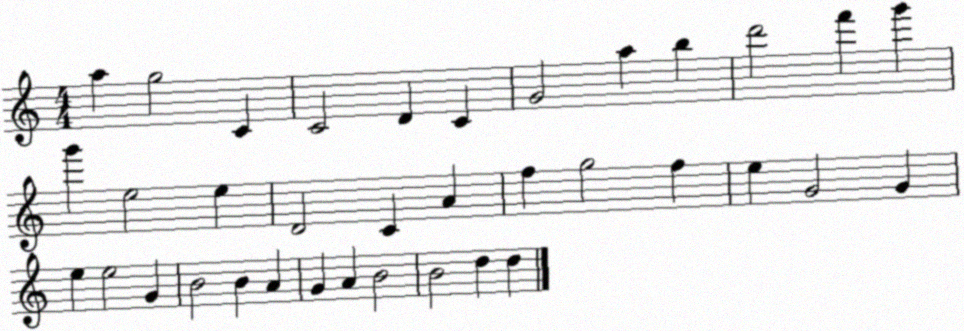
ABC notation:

X:1
T:
M:4/4
L:1/8
K:C
a2 g4 C2 | C4 D2 C2 | G4 a2 b2 | d'4 f'2 g'2 |
g'2 e4 e2 | D4 C2 A2 | f2 g4 f2 | e2 G4 G2 |
e2 e4 G2 | B4 B2 A2 | G2 A2 B4 | B4 d2 d2 |]